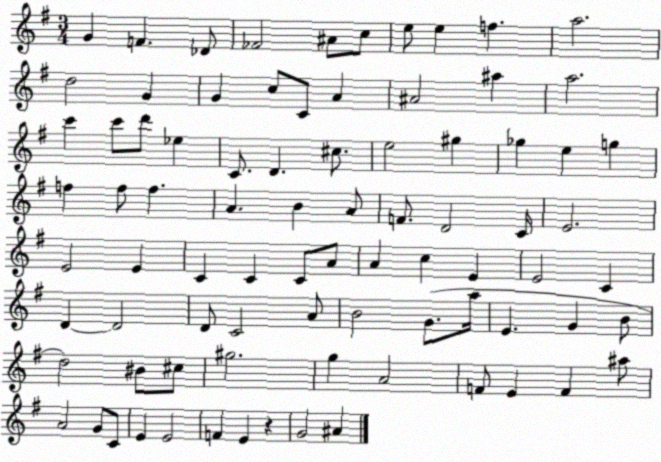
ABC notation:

X:1
T:
M:3/4
L:1/8
K:G
G2 =F3 _D | _F4 ^A c | e e2 =f3 | a6 |
d4 G2 | G2 c C A2 | ^A4 ^a2 | a6 |
c'2 c' d' _e2 | C3/2 D3 ^c3/2 | e4 ^g2 | _g2 e2 =g2 |
=f2 =f =f3 | A3 B2 A | =F3/2 D4 C/2 | E6 |
E4 E2 | C2 C2 C A | A2 c2 E2 | E4 C2 |
D2- D4 | D C4 A | B4 (G3/2 a/2 | E3 G2 B |
d4) ^B ^c | ^g6 | g2 A4 | =F E2 =F2 ^a |
A4 G C | E2 E4 | =F2 E2 z2 | G4 ^A2 |]